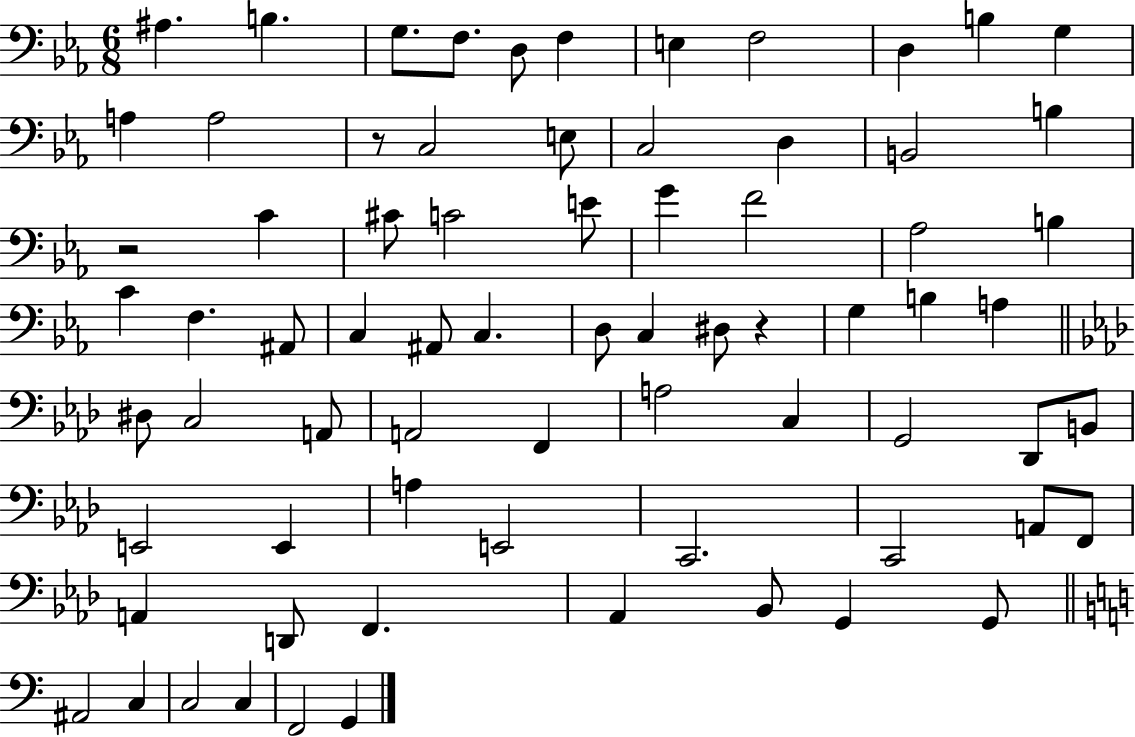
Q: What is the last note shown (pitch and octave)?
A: G2